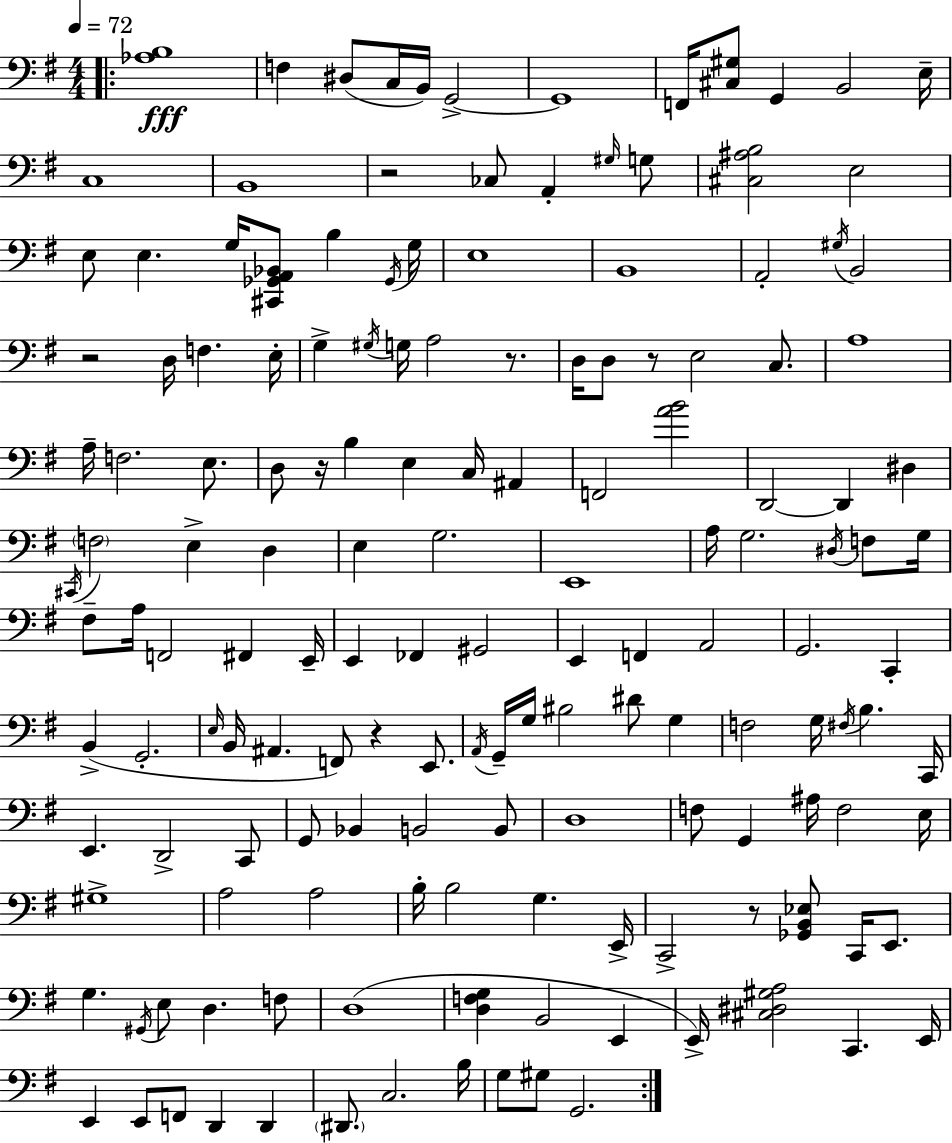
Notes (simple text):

[Ab3,B3]/w F3/q D#3/e C3/s B2/s G2/h G2/w F2/s [C#3,G#3]/e G2/q B2/h E3/s C3/w B2/w R/h Cb3/e A2/q {G#3/s} G3/e [C#3,A#3,B3]/h E3/h E3/e E3/q. G3/s [C#2,Gb2,A2,Bb2]/e B3/q {Gb2/s} G3/s E3/w B2/w A2/h {G#3/s} B2/h R/h D3/s F3/q. E3/s G3/q {G#3/s} G3/s A3/h R/e. D3/s D3/e R/e E3/h C3/e. A3/w A3/s F3/h. E3/e. D3/e R/s B3/q E3/q C3/s A#2/q F2/h [A4,B4]/h D2/h D2/q D#3/q {C#2/s} F3/h E3/q D3/q E3/q G3/h. E2/w A3/s G3/h. {D#3/s} F3/e G3/s F#3/e A3/s F2/h F#2/q E2/s E2/q Fb2/q G#2/h E2/q F2/q A2/h G2/h. C2/q B2/q G2/h. {E3/s} B2/s A#2/q. F2/e R/q E2/e. {A2/s} G2/s G3/s B#3/h D#4/e G3/q F3/h G3/s {F#3/s} B3/q. C2/s E2/q. D2/h C2/e G2/e Bb2/q B2/h B2/e D3/w F3/e G2/q A#3/s F3/h E3/s G#3/w A3/h A3/h B3/s B3/h G3/q. E2/s C2/h R/e [Gb2,B2,Eb3]/e C2/s E2/e. G3/q. {G#2/s} E3/e D3/q. F3/e D3/w [D3,F3,G3]/q B2/h E2/q E2/s [C#3,D#3,G#3,A3]/h C2/q. E2/s E2/q E2/e F2/e D2/q D2/q D#2/e. C3/h. B3/s G3/e G#3/e G2/h.